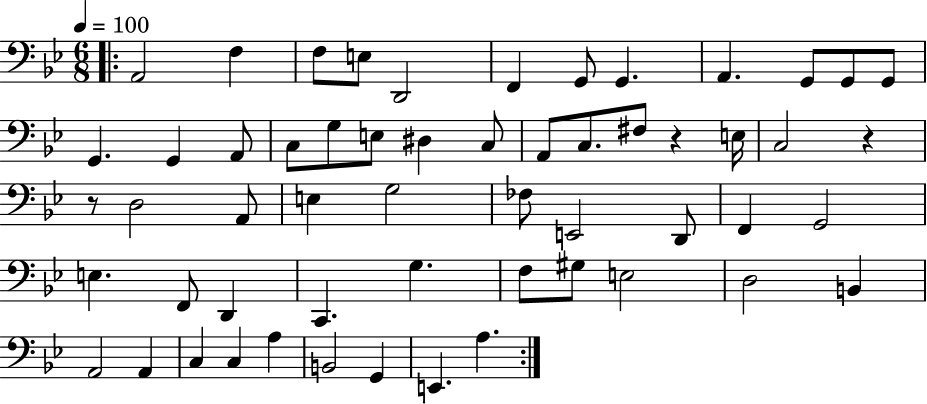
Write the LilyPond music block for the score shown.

{
  \clef bass
  \numericTimeSignature
  \time 6/8
  \key bes \major
  \tempo 4 = 100
  \repeat volta 2 { \bar ".|:" a,2 f4 | f8 e8 d,2 | f,4 g,8 g,4. | a,4. g,8 g,8 g,8 | \break g,4. g,4 a,8 | c8 g8 e8 dis4 c8 | a,8 c8. fis8 r4 e16 | c2 r4 | \break r8 d2 a,8 | e4 g2 | fes8 e,2 d,8 | f,4 g,2 | \break e4. f,8 d,4 | c,4. g4. | f8 gis8 e2 | d2 b,4 | \break a,2 a,4 | c4 c4 a4 | b,2 g,4 | e,4. a4. | \break }
}